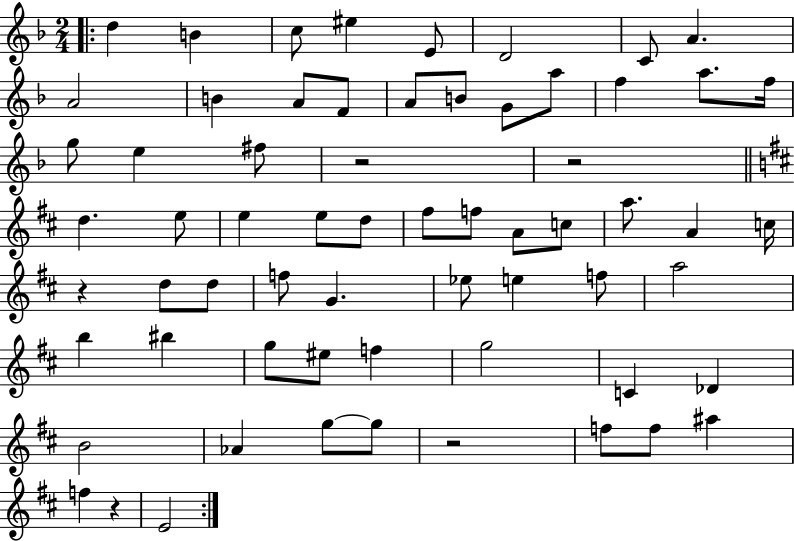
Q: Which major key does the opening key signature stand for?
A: F major